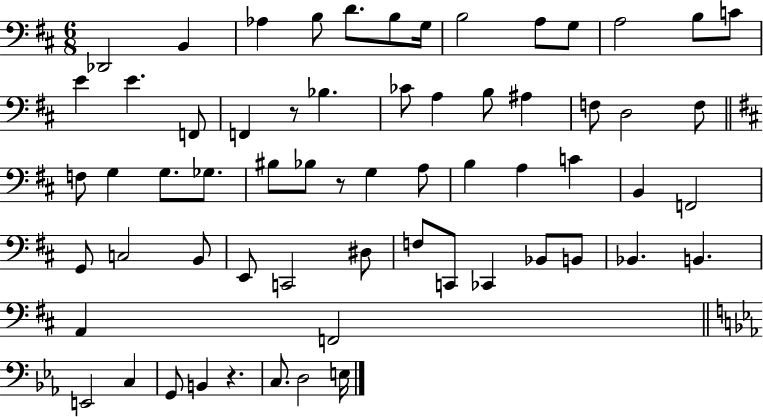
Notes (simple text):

Db2/h B2/q Ab3/q B3/e D4/e. B3/e G3/s B3/h A3/e G3/e A3/h B3/e C4/e E4/q E4/q. F2/e F2/q R/e Bb3/q. Cb4/e A3/q B3/e A#3/q F3/e D3/h F3/e F3/e G3/q G3/e. Gb3/e. B#3/e Bb3/e R/e G3/q A3/e B3/q A3/q C4/q B2/q F2/h G2/e C3/h B2/e E2/e C2/h D#3/e F3/e C2/e Cb2/q Bb2/e B2/e Bb2/q. B2/q. A2/q F2/h E2/h C3/q G2/e B2/q R/q. C3/e. D3/h E3/s